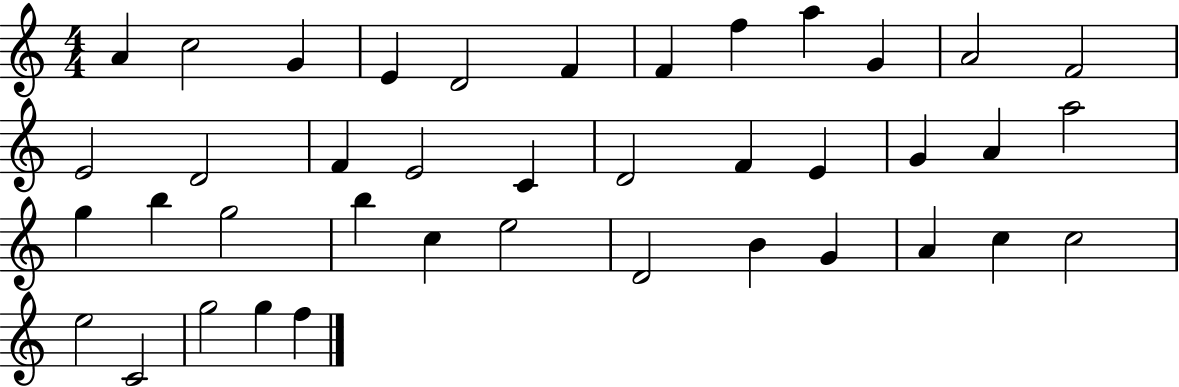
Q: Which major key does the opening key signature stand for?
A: C major